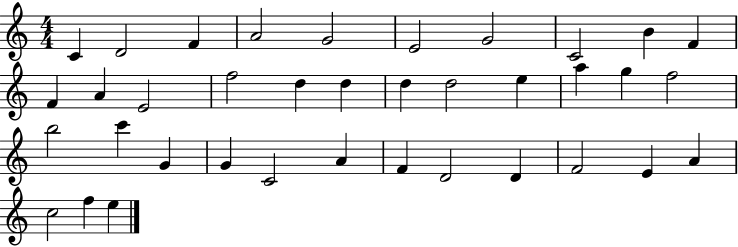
{
  \clef treble
  \numericTimeSignature
  \time 4/4
  \key c \major
  c'4 d'2 f'4 | a'2 g'2 | e'2 g'2 | c'2 b'4 f'4 | \break f'4 a'4 e'2 | f''2 d''4 d''4 | d''4 d''2 e''4 | a''4 g''4 f''2 | \break b''2 c'''4 g'4 | g'4 c'2 a'4 | f'4 d'2 d'4 | f'2 e'4 a'4 | \break c''2 f''4 e''4 | \bar "|."
}